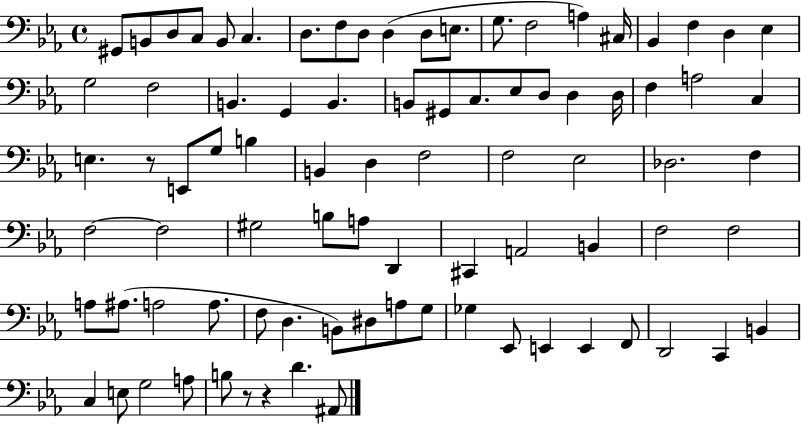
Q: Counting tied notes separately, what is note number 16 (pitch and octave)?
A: C#3